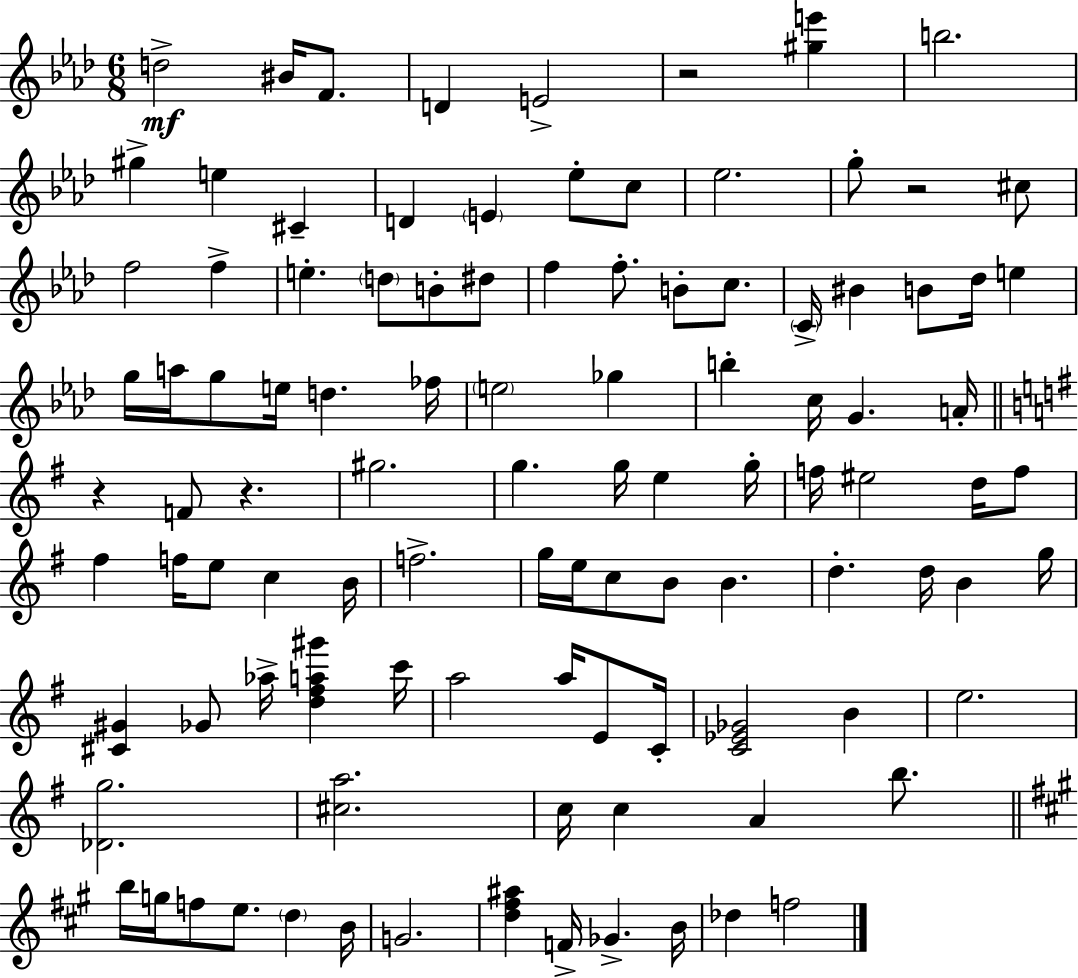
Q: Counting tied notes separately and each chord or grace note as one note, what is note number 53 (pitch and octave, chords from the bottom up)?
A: D5